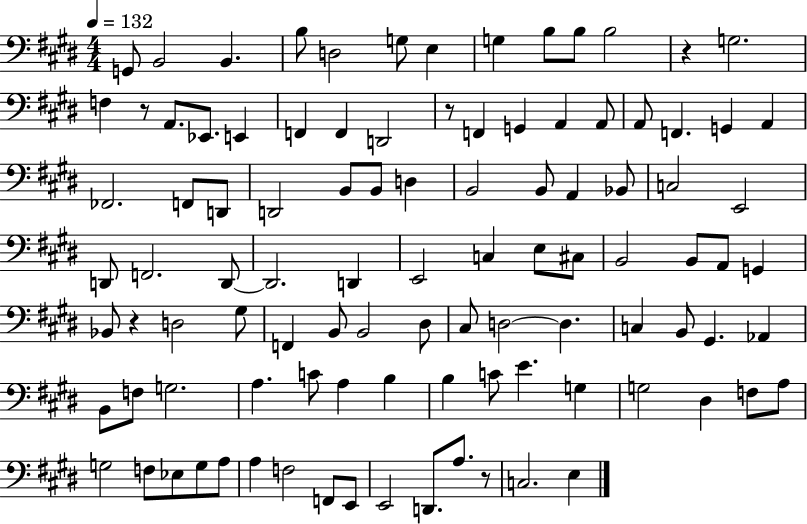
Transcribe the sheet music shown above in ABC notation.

X:1
T:
M:4/4
L:1/8
Q:1/4=132
K:E clef=bass
=G,, B,,4 B,,3 | B, =D,4 =G, E,2 | =G,2 B, B, B,4 | z2 =G,6 |
=F,2 z A,,3/2 _E,,3/2 =E,,2 | =F,,2 =F,,2 =D,,4 | z =F,,2 =G,,2 A,,2 A,, | A,, =F,,3 =G,,2 A,,2 |
_F,,6 =F,, =D,, | =D,,4 B,, B,, =D,2 | B,,4 B,, A,,2 _B,, | =C,4 E,,4 |
=D,, =F,,6 =D,,- | =D,,6 =D,,2 | E,,4 =C,2 E, ^C, | B,,4 B,, A,, =G,,2 |
_B,, z2 =D,4 G, | =F,,2 B,, B,,4 D, | C, =D,4- =D,3 | =C,2 B,, G,,3 _A,,2 |
B,, =F, =G,6 | A,3 =C A,2 B,2 | B,2 =C E3 =G,2 | =G,4 D,2 =F, A, |
=G,4 =F, _E, =G, A, | A,2 =F,4 =F,, E,, | E,,4 =D,,3/2 A,3/2 z | =C,6 E,2 |]